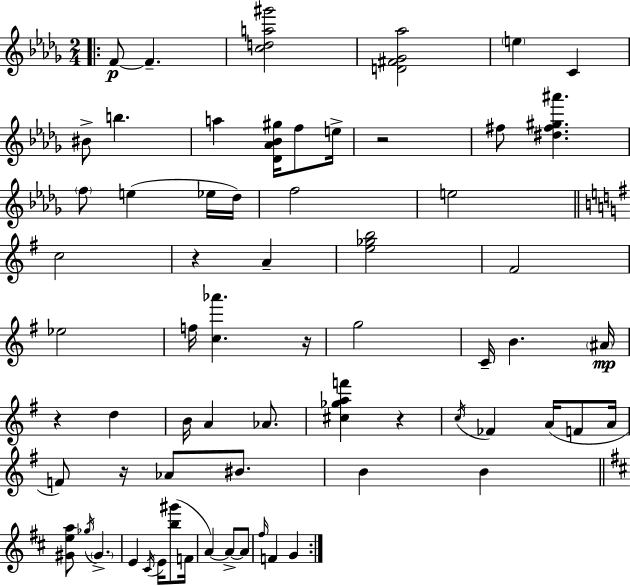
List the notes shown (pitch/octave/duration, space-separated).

F4/e F4/q. [C5,D5,A5,G#6]/h [D4,F#4,Gb4,Ab5]/h E5/q C4/q B#4/e B5/q. A5/q [Db4,Ab4,Bb4,G#5]/s F5/e E5/s R/h F#5/e [D#5,F#5,G#5,A#6]/q. F5/e E5/q Eb5/s Db5/s F5/h E5/h C5/h R/q A4/q [E5,Gb5,B5]/h F#4/h Eb5/h F5/s [C5,Ab6]/q. R/s G5/h C4/s B4/q. A#4/s R/q D5/q B4/s A4/q Ab4/e. [C#5,Gb5,A5,F6]/q R/q {C5/s} Fb4/q A4/s F4/e A4/s F4/e R/s Ab4/e B#4/e. B4/q B4/q [G#4,E5,A5]/e {Gb5/s} G#4/q. E4/q {C#4/s} E4/s [B5,G#6]/e F4/s A4/q A4/e A4/e {F#5/s} F4/q G4/q